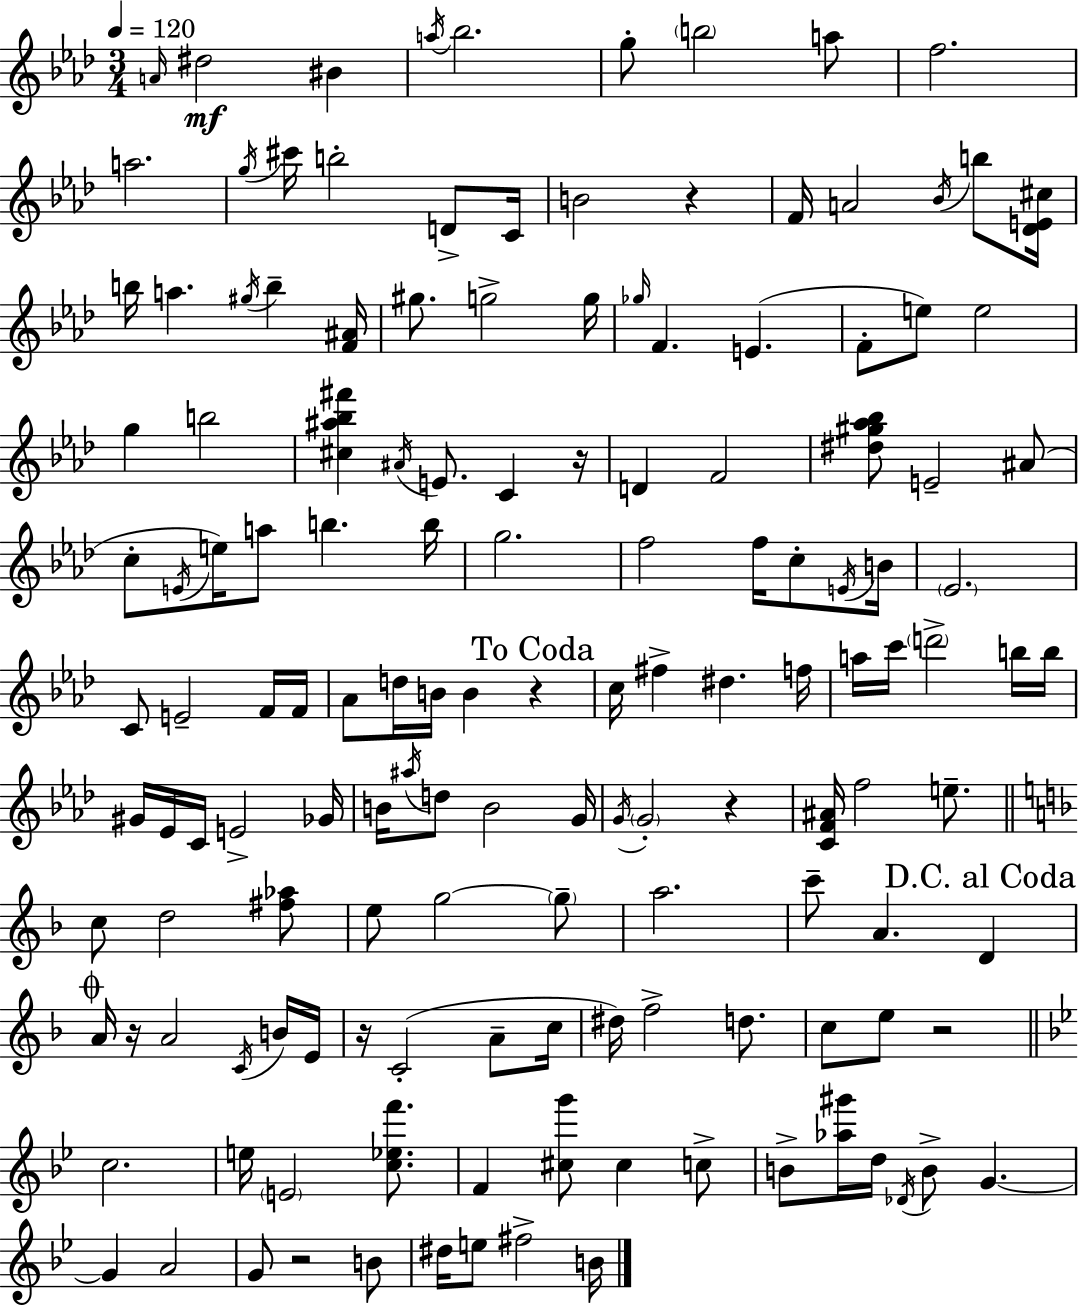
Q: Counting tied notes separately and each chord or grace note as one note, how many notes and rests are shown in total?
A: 144